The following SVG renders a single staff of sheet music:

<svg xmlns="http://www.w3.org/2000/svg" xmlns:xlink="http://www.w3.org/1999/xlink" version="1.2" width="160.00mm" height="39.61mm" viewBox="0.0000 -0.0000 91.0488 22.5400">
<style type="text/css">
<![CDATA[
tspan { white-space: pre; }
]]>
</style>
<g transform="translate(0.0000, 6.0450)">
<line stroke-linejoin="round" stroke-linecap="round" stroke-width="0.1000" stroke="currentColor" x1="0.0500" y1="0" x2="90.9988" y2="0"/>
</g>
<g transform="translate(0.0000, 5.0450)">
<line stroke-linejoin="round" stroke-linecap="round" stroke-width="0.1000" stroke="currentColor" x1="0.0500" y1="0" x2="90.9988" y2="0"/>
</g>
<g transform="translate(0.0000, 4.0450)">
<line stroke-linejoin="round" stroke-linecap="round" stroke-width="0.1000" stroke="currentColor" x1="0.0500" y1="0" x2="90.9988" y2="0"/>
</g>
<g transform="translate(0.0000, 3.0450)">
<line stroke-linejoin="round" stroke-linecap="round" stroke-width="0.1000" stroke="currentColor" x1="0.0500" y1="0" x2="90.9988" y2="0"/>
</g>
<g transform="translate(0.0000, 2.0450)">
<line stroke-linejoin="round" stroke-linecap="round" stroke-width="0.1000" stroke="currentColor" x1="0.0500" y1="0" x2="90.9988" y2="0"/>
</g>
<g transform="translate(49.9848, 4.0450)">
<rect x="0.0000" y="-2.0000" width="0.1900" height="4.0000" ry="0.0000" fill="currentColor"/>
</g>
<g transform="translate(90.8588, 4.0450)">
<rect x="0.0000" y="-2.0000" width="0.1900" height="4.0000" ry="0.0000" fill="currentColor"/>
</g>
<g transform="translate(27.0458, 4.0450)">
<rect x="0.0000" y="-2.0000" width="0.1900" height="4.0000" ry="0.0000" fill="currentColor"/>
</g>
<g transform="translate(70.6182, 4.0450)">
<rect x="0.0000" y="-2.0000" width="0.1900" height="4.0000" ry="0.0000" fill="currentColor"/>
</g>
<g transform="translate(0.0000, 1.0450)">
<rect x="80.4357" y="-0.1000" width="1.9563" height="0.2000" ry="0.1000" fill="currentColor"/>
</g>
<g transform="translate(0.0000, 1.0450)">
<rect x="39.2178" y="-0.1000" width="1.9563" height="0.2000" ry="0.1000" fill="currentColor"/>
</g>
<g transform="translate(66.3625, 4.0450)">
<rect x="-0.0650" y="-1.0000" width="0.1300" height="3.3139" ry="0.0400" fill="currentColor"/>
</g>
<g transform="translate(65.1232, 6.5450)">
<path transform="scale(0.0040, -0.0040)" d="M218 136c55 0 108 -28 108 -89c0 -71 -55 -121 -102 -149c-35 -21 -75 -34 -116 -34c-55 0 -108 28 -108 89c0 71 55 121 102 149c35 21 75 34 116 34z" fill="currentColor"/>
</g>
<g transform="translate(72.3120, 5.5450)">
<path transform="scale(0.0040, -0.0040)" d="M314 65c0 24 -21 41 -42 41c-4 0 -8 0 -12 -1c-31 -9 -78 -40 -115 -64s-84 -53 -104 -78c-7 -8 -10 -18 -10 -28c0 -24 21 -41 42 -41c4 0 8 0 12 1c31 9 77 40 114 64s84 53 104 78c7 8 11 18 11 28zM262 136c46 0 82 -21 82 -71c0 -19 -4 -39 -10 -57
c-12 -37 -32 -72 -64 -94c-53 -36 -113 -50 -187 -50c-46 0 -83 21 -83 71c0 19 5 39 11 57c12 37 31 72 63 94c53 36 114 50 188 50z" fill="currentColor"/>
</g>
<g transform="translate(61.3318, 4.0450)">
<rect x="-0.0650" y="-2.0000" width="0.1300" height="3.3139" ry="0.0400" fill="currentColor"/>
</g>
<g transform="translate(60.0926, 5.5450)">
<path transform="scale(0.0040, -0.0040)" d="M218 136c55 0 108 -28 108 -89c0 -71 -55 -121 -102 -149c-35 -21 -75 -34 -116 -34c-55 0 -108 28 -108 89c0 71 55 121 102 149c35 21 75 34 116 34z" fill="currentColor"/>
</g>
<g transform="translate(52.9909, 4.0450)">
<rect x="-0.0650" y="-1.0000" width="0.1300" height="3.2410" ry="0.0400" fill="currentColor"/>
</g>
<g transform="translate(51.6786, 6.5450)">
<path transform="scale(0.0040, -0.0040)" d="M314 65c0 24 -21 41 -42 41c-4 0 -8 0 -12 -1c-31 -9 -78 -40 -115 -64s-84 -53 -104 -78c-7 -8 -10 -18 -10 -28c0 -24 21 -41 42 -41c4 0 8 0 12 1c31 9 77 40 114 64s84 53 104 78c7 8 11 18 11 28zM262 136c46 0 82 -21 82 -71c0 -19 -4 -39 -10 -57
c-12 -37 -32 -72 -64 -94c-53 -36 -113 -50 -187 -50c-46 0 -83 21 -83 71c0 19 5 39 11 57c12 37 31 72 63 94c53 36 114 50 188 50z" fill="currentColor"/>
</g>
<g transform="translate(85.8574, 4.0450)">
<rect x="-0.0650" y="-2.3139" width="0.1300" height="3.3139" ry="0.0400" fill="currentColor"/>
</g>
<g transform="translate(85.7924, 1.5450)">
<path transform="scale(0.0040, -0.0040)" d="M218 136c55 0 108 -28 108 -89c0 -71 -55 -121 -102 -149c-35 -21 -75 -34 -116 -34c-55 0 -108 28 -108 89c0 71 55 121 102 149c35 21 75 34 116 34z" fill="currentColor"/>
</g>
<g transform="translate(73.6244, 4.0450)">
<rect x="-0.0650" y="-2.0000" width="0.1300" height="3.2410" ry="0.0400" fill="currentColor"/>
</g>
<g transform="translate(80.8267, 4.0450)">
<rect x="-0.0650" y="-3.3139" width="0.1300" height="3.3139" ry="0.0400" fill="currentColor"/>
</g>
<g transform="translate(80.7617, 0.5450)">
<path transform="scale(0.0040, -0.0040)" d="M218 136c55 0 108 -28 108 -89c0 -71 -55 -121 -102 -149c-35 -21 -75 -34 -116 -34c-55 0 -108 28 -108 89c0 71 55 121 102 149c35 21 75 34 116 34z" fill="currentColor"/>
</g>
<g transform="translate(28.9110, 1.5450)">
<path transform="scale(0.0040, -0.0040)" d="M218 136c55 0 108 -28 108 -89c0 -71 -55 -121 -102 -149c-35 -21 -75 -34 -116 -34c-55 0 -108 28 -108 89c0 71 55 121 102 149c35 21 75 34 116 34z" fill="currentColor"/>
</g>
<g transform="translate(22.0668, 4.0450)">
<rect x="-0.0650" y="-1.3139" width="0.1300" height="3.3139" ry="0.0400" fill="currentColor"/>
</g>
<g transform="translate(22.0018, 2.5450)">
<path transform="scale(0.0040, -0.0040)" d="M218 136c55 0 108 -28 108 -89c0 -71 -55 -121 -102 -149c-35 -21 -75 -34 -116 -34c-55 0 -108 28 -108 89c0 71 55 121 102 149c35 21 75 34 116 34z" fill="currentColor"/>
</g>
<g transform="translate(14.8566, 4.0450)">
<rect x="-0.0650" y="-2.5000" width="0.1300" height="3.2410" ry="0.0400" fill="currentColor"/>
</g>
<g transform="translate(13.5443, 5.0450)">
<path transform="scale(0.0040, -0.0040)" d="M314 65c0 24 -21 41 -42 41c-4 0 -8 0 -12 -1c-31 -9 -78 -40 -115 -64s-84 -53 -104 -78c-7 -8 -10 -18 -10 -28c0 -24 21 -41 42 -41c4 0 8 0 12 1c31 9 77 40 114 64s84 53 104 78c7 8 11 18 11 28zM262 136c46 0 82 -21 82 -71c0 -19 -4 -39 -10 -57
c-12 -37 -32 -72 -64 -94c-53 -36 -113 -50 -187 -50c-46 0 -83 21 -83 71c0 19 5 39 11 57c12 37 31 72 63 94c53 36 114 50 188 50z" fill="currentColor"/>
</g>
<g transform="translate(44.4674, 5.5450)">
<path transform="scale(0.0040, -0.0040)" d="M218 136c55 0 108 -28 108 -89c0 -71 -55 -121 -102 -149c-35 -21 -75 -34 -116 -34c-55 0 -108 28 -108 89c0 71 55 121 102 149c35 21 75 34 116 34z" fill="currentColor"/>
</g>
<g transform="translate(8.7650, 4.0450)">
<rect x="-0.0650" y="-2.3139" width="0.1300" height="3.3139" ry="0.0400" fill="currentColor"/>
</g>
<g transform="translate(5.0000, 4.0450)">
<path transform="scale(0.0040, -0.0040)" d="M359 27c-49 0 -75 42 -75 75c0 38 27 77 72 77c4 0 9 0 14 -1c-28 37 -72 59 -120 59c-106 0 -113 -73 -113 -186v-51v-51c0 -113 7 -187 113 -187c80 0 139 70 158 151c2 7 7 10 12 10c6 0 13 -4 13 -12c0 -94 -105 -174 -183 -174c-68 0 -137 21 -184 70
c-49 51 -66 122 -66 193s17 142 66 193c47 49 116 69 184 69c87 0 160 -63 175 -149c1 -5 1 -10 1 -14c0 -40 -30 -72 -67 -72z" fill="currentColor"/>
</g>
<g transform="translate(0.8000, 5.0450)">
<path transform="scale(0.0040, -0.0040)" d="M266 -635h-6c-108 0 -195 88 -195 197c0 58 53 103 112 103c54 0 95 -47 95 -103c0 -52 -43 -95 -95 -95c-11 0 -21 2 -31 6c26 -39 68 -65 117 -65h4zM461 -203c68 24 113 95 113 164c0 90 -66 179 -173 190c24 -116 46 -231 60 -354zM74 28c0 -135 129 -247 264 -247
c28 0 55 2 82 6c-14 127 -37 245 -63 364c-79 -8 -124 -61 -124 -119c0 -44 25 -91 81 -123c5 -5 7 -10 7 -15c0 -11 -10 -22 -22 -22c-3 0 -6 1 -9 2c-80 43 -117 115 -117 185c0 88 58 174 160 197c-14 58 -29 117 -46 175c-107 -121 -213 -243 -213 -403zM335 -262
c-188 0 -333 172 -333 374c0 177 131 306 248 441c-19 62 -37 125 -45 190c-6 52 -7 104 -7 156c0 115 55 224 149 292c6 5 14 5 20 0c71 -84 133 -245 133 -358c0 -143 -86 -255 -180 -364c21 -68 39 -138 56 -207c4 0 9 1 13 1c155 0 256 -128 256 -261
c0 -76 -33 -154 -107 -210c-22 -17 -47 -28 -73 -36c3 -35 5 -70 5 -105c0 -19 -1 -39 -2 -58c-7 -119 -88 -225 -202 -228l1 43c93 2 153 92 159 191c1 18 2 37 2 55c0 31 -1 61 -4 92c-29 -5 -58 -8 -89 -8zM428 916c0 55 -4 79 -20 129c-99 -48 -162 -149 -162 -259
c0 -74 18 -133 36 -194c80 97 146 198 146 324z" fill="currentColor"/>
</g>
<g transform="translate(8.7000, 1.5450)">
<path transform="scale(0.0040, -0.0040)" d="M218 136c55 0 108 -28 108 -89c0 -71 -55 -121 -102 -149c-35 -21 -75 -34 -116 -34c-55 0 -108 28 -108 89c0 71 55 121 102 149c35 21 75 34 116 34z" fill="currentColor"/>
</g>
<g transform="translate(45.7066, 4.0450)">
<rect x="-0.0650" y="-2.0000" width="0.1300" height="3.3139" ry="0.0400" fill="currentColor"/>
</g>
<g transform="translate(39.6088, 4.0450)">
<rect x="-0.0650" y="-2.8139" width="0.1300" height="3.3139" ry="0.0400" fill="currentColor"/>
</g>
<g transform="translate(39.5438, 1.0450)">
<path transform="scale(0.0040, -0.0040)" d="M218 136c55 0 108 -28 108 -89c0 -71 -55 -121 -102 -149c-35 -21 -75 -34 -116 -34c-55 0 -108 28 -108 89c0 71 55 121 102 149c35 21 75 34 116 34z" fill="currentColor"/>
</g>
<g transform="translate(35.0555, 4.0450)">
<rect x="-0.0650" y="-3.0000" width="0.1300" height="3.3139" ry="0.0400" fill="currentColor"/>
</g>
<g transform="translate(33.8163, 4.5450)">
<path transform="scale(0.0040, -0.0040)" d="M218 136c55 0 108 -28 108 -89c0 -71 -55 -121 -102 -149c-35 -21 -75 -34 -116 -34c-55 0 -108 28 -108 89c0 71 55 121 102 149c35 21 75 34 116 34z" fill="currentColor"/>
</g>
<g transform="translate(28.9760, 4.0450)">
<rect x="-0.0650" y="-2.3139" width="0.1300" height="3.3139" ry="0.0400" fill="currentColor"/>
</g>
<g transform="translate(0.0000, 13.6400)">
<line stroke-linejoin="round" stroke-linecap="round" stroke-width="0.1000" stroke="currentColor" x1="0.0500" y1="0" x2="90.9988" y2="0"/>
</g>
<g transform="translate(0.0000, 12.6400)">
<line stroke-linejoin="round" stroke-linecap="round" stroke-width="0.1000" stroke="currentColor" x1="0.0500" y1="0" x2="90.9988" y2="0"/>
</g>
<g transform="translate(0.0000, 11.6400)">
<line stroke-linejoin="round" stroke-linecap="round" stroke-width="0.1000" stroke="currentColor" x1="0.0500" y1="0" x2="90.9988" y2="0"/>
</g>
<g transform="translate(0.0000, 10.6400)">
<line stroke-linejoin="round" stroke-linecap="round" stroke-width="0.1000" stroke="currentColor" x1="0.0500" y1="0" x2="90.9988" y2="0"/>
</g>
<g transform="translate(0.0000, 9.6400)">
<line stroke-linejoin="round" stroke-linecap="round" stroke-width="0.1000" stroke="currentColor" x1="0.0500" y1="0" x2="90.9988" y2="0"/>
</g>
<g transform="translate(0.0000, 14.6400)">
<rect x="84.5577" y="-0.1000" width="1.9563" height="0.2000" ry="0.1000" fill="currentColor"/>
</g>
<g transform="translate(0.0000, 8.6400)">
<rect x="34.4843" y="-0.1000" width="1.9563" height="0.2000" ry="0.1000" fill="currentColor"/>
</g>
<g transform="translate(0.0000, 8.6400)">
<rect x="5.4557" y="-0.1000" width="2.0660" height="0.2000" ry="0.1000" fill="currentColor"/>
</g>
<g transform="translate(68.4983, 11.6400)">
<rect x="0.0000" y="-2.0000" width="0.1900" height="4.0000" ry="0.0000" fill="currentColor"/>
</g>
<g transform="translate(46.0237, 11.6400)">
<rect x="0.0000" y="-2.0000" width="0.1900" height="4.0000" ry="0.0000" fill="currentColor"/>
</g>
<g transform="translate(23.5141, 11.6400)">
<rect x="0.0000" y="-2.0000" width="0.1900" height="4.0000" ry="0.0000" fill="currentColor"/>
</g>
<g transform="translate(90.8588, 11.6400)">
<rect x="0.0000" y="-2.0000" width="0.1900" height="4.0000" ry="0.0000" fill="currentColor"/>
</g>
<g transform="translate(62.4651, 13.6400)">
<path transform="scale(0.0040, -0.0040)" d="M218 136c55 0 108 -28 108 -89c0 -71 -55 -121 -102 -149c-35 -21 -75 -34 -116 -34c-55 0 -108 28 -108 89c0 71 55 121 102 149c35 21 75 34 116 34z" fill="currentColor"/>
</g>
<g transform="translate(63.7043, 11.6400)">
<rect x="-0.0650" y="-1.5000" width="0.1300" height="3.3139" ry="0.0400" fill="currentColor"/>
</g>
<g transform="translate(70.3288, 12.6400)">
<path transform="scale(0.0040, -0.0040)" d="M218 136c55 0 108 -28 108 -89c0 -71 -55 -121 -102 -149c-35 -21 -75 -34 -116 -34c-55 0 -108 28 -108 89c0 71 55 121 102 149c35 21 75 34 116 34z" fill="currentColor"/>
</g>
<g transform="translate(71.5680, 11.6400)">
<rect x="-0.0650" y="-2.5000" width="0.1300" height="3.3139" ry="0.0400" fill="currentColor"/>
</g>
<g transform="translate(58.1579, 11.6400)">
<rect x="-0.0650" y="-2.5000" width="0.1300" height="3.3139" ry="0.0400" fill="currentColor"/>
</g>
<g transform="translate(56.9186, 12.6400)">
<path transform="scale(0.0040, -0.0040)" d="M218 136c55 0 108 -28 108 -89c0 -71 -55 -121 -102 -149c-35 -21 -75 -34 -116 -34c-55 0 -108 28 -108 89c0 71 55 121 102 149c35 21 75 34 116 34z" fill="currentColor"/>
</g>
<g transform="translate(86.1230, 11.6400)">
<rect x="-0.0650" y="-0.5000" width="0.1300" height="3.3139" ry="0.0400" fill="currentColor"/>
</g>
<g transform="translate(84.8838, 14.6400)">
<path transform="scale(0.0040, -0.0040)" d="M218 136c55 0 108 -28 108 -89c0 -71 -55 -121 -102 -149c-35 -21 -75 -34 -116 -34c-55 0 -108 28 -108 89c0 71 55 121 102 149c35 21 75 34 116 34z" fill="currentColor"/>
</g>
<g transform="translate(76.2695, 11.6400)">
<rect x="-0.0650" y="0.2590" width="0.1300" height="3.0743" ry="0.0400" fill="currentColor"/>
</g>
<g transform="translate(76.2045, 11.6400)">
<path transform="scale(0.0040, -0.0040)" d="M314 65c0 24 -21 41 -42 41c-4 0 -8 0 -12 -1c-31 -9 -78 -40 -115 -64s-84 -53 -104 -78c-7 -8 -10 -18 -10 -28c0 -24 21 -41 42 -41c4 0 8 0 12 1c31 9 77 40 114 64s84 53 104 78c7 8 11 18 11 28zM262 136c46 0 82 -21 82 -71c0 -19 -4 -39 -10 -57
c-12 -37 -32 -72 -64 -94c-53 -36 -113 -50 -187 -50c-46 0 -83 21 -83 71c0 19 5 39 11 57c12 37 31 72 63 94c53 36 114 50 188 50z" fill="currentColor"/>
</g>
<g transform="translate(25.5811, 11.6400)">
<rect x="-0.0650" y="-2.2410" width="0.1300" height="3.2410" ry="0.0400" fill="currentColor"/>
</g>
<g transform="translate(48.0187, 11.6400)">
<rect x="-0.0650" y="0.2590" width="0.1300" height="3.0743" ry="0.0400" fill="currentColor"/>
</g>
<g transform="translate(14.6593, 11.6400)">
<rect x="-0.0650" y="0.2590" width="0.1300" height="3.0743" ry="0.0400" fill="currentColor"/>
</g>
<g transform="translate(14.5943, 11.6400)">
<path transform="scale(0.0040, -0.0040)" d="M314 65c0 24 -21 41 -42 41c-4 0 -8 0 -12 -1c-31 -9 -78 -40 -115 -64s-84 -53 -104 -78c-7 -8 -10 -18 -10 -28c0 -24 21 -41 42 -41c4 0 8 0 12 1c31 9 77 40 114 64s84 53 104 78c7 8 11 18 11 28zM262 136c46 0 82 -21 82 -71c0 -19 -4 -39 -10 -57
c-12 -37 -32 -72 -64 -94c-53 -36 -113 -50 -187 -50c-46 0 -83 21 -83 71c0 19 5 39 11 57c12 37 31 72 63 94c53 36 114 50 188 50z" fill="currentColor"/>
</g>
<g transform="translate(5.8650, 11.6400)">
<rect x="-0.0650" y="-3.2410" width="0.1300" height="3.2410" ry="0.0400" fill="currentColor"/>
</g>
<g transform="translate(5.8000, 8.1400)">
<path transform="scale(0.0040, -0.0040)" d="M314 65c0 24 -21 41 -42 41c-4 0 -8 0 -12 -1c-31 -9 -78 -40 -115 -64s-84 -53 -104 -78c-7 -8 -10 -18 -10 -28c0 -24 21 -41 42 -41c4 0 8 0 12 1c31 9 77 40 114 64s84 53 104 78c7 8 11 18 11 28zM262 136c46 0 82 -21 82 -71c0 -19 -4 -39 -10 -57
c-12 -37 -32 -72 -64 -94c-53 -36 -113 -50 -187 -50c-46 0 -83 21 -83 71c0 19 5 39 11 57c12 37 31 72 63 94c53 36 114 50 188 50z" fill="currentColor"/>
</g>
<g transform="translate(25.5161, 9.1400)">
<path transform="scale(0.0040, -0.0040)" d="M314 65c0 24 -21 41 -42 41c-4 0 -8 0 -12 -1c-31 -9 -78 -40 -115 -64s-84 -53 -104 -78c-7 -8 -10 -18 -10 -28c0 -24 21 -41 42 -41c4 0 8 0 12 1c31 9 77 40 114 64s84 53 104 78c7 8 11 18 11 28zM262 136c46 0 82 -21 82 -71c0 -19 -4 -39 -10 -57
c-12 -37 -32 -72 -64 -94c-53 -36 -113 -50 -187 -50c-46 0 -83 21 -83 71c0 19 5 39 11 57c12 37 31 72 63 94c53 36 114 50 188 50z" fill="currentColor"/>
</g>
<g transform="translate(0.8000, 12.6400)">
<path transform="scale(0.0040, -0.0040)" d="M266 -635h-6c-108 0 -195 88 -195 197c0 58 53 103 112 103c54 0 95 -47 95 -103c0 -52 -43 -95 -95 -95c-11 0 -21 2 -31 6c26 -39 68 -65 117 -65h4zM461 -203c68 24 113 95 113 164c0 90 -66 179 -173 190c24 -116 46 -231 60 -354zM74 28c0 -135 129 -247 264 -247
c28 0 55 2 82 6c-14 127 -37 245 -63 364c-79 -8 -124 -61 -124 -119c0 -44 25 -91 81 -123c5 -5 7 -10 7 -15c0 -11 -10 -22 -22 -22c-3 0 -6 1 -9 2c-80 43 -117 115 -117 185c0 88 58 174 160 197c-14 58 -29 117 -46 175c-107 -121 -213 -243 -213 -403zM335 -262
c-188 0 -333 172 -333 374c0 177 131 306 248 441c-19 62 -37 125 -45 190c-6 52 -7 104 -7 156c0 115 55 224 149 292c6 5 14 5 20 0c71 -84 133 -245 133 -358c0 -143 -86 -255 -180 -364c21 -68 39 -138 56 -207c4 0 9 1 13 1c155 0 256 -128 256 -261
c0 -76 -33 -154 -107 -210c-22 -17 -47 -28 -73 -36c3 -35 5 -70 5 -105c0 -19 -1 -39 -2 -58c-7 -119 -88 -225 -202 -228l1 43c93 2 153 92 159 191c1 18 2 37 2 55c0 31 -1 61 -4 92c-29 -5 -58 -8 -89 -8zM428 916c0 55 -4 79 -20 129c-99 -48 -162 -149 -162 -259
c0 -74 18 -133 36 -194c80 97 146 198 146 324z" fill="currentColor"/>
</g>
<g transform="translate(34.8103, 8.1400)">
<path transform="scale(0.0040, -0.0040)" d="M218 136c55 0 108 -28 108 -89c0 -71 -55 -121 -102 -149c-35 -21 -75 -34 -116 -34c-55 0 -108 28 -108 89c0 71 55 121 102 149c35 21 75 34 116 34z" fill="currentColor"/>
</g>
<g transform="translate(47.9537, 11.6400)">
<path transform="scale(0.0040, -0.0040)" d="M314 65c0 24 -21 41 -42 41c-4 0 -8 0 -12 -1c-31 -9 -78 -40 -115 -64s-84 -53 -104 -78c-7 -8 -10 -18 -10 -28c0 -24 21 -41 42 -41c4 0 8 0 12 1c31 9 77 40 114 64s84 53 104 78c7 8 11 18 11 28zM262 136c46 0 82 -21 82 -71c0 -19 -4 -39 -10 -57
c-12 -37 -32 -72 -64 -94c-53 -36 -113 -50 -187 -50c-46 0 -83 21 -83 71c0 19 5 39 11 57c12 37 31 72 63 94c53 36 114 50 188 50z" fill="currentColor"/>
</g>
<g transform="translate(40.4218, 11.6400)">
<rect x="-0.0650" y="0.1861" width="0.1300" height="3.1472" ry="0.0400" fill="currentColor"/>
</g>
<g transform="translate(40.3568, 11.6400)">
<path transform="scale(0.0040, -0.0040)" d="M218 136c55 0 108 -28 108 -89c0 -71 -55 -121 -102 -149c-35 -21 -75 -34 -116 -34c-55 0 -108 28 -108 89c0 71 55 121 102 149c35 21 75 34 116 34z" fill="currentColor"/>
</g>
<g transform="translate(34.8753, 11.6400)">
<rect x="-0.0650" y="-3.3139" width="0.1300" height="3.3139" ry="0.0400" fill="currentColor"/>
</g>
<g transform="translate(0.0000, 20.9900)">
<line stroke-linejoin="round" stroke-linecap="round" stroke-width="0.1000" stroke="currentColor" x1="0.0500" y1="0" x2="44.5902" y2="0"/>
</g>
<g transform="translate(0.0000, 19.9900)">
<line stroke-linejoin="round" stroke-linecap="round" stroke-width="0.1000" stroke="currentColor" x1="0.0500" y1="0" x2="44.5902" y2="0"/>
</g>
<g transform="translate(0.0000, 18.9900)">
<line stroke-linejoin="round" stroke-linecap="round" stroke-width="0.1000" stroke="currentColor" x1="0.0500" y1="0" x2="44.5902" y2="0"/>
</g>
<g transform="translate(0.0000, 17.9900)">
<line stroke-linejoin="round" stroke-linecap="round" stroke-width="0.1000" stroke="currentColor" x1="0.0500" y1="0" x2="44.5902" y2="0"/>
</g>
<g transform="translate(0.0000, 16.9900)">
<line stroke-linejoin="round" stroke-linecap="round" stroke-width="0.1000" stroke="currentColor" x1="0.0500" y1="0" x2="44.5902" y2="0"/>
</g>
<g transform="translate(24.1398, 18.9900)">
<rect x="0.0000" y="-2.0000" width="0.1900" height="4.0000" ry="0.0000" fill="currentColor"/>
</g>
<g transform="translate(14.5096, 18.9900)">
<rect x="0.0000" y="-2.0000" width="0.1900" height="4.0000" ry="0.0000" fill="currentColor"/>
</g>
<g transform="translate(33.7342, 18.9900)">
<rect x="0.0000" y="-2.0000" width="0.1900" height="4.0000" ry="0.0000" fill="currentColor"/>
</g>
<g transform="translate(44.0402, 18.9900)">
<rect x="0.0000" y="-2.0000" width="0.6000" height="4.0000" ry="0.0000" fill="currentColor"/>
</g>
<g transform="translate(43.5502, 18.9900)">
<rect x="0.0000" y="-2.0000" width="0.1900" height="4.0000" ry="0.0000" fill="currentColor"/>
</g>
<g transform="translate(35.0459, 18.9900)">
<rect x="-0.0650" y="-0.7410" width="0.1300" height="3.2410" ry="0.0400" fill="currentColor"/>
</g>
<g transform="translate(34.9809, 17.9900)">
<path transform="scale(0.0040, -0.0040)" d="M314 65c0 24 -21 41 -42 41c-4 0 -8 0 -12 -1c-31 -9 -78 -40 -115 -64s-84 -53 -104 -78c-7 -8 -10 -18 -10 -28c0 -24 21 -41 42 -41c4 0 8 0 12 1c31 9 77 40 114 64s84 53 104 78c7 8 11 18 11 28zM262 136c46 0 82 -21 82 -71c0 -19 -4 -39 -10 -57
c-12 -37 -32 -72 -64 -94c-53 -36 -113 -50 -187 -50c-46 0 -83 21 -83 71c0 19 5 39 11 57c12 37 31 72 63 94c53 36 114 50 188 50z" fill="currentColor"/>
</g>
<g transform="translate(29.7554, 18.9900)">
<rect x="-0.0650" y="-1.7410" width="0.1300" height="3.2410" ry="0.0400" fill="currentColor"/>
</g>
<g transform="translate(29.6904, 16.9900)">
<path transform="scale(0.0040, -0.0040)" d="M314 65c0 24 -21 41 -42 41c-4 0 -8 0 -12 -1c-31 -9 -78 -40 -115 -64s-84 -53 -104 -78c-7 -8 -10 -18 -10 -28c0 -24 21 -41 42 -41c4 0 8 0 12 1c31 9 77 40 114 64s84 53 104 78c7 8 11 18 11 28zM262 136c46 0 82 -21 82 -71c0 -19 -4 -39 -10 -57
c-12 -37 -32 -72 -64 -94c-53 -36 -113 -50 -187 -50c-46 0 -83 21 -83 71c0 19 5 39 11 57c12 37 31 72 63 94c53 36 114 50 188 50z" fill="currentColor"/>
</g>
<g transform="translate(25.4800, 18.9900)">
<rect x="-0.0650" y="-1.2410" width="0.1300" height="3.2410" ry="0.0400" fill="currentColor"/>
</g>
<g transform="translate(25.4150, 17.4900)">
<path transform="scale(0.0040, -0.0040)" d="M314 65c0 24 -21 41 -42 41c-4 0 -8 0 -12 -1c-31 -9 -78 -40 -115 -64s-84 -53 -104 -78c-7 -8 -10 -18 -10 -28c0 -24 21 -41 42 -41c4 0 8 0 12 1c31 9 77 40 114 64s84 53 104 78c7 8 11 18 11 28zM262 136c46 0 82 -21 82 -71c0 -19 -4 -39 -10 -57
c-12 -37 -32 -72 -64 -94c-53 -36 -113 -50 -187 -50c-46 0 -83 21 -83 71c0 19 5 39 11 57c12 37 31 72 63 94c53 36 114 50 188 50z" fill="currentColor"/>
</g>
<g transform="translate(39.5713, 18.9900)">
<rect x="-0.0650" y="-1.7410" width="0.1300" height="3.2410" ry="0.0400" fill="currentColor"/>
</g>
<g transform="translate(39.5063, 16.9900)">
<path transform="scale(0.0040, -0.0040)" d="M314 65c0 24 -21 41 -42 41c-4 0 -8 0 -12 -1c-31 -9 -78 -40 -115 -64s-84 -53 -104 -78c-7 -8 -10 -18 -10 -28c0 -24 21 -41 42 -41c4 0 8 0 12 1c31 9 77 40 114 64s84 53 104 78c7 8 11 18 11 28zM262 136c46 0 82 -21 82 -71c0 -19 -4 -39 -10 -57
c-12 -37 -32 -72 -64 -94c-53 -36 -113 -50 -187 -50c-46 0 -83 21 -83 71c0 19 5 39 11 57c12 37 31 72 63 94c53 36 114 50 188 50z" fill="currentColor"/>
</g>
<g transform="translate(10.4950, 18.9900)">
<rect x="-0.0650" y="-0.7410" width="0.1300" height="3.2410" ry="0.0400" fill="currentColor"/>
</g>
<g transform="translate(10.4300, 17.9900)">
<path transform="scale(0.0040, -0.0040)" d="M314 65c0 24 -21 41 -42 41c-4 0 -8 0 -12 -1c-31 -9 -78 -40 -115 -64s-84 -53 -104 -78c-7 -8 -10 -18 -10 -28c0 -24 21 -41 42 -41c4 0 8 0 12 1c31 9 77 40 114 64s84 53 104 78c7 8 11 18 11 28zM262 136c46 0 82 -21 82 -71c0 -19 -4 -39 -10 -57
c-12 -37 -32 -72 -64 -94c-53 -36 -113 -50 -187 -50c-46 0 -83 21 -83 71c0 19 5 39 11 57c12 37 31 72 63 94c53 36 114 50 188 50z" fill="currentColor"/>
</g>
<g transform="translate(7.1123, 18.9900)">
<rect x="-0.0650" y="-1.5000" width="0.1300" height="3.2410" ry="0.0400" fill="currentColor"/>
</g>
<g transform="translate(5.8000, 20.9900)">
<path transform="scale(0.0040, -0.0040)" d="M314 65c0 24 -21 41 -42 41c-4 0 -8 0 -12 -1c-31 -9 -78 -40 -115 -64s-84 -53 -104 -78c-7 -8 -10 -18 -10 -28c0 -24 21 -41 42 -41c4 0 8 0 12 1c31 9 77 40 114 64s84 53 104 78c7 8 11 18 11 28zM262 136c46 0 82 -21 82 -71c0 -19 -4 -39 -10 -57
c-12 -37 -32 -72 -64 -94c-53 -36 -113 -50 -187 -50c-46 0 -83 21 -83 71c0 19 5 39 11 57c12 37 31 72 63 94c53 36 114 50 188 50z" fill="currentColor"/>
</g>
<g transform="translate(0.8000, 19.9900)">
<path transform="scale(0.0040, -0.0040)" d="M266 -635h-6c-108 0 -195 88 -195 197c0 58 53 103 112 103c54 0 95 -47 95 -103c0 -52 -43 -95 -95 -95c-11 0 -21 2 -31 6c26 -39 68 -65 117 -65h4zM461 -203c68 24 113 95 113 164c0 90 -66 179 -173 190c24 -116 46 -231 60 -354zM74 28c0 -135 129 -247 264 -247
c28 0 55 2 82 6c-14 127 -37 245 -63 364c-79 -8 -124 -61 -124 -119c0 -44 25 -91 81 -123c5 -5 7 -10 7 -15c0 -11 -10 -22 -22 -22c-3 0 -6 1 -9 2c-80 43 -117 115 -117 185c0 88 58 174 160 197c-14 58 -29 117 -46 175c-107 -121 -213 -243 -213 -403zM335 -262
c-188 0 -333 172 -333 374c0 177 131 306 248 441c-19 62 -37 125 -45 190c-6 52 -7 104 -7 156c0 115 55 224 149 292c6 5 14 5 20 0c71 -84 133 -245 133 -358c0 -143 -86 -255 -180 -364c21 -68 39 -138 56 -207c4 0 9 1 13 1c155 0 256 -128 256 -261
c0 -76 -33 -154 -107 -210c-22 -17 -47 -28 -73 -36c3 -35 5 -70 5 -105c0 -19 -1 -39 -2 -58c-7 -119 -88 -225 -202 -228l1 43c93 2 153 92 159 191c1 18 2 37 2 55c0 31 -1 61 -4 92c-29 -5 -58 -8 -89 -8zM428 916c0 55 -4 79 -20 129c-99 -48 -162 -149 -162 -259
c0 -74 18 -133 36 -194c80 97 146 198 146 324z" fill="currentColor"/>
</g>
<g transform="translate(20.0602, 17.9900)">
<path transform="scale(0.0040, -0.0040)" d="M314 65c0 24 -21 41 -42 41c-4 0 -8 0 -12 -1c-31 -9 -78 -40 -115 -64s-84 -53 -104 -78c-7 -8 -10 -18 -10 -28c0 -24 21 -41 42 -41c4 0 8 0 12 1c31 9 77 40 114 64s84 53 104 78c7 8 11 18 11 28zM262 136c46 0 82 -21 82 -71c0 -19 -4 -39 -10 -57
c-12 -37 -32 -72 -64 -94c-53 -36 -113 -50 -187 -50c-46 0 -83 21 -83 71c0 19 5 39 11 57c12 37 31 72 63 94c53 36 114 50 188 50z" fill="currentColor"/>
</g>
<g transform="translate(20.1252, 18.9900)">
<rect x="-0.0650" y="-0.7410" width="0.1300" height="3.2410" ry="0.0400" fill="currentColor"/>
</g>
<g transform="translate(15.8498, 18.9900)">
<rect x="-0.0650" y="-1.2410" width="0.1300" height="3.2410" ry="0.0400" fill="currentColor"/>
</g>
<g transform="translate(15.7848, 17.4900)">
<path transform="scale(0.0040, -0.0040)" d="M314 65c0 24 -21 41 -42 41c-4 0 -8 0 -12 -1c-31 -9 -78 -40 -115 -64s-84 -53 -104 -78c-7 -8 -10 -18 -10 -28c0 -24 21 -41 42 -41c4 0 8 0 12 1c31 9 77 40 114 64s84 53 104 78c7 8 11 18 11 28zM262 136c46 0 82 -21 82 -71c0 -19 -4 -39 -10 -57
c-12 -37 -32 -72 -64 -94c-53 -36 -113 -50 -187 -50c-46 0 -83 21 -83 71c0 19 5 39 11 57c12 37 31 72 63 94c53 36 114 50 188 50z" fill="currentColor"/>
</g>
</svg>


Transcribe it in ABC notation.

X:1
T:
M:C
L:1/8
K:C
g2 G4 e2 | g2 A2 a2 F2 | D4 F2 D2 | F4 b2 g2 |
b4 B4 | g4 b2 B2 | B4 G2 E2 | G2 B4 C2 |
E4 d4 | e4 d4 | e4 f4 | d4 f4 |]